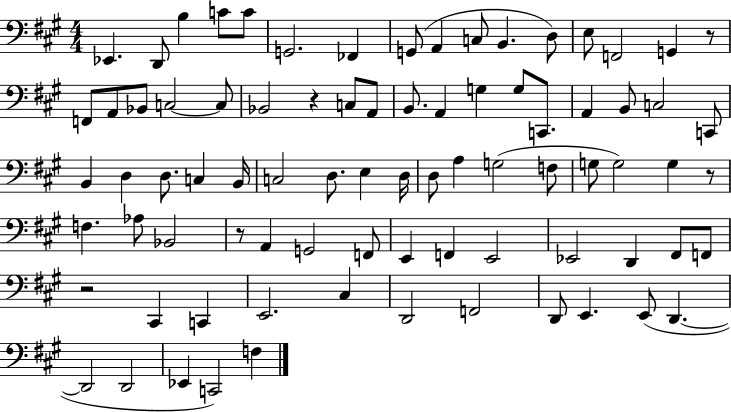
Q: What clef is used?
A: bass